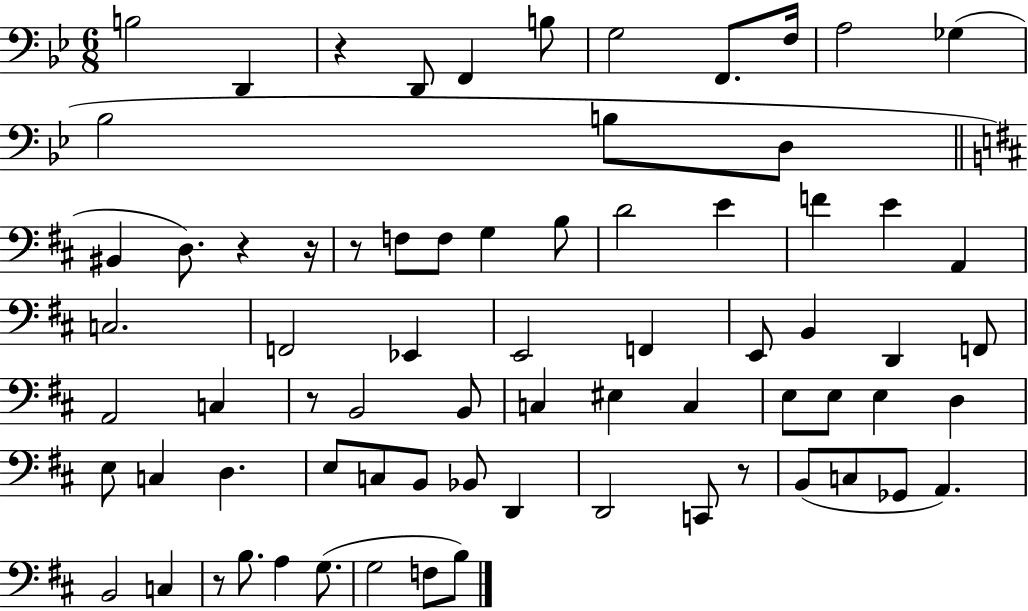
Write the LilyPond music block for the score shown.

{
  \clef bass
  \numericTimeSignature
  \time 6/8
  \key bes \major
  b2 d,4 | r4 d,8 f,4 b8 | g2 f,8. f16 | a2 ges4( | \break bes2 b8 d8 | \bar "||" \break \key d \major bis,4 d8.) r4 r16 | r8 f8 f8 g4 b8 | d'2 e'4 | f'4 e'4 a,4 | \break c2. | f,2 ees,4 | e,2 f,4 | e,8 b,4 d,4 f,8 | \break a,2 c4 | r8 b,2 b,8 | c4 eis4 c4 | e8 e8 e4 d4 | \break e8 c4 d4. | e8 c8 b,8 bes,8 d,4 | d,2 c,8 r8 | b,8( c8 ges,8 a,4.) | \break b,2 c4 | r8 b8. a4 g8.( | g2 f8 b8) | \bar "|."
}